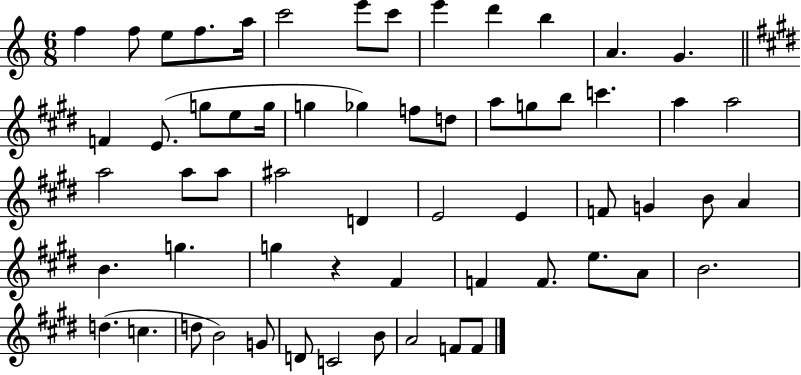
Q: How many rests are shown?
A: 1